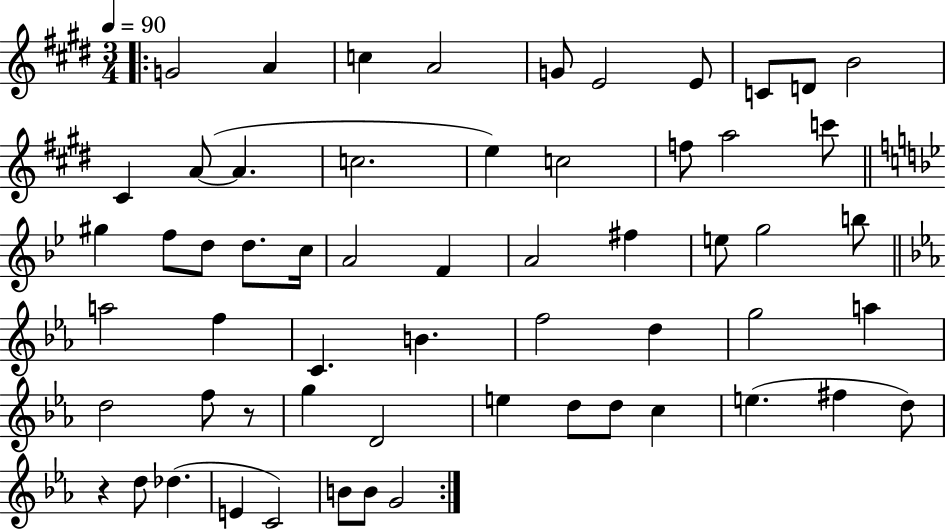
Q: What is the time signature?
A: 3/4